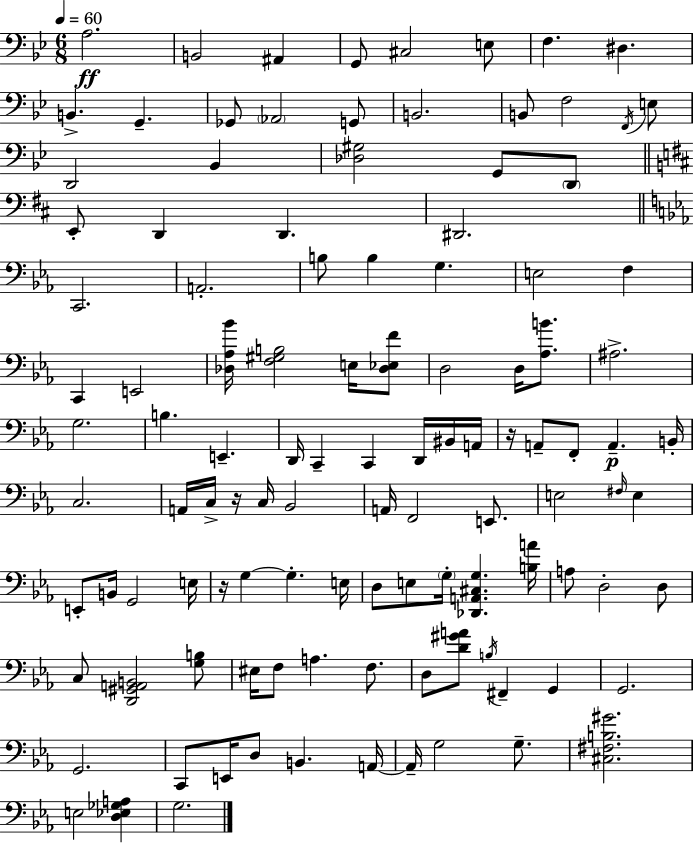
{
  \clef bass
  \numericTimeSignature
  \time 6/8
  \key g \minor
  \tempo 4 = 60
  a2.\ff | b,2 ais,4 | g,8 cis2 e8 | f4. dis4. | \break b,4.-> g,4.-- | ges,8 \parenthesize aes,2 g,8 | b,2. | b,8 f2 \acciaccatura { f,16 } e8 | \break d,2 bes,4 | <des gis>2 g,8 \parenthesize d,8 | \bar "||" \break \key d \major e,8-. d,4 d,4. | dis,2. | \bar "||" \break \key ees \major c,2. | a,2.-. | b8 b4 g4. | e2 f4 | \break c,4 e,2 | <des aes bes'>16 <f gis b>2 e16 <des ees f'>8 | d2 d16 <aes b'>8. | ais2.-> | \break g2. | b4. e,4.-- | d,16 c,4-- c,4 d,16 bis,16 a,16 | r16 a,8-- f,8-. a,4.--\p b,16-. | \break c2. | a,16 c16-> r16 c16 bes,2 | a,16 f,2 e,8. | e2 \grace { fis16 } e4 | \break e,8-. b,16 g,2 e16 | r16 g4~ g4.-. e16 | d8 e8 \parenthesize g16-. <des, a, cis g>4. <b a'>16 | a8 d2-. d8 | \break c8 <d, gis, a, b,>2 <g b>8 | eis16 f8 a4. f8. | d8 <d' gis' a'>8 \acciaccatura { b16 } fis,4-- g,4 | g,2. | \break g,2. | c,8 e,16 d8 b,4. a,16~ | a,16-- g2 g8.-- | <cis fis b gis'>2. | \break e2 <d ees ges a>4 | g2. | \bar "|."
}